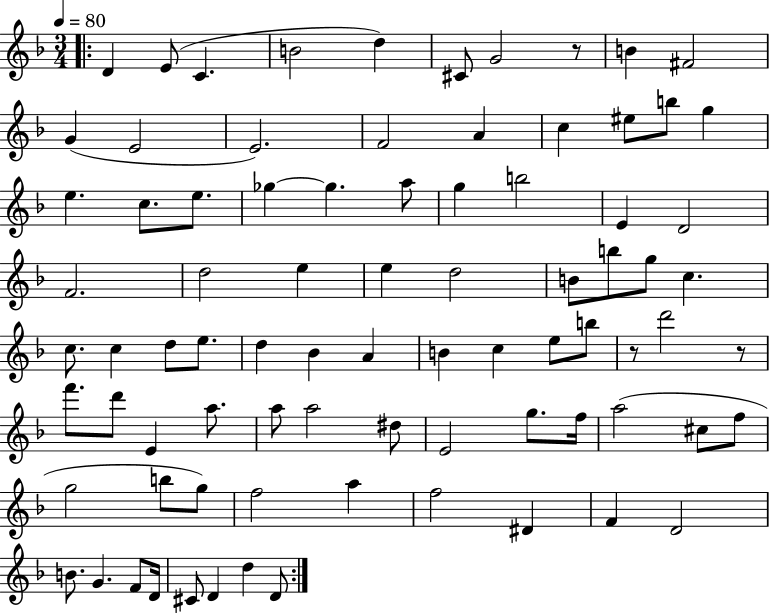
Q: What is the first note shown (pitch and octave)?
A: D4